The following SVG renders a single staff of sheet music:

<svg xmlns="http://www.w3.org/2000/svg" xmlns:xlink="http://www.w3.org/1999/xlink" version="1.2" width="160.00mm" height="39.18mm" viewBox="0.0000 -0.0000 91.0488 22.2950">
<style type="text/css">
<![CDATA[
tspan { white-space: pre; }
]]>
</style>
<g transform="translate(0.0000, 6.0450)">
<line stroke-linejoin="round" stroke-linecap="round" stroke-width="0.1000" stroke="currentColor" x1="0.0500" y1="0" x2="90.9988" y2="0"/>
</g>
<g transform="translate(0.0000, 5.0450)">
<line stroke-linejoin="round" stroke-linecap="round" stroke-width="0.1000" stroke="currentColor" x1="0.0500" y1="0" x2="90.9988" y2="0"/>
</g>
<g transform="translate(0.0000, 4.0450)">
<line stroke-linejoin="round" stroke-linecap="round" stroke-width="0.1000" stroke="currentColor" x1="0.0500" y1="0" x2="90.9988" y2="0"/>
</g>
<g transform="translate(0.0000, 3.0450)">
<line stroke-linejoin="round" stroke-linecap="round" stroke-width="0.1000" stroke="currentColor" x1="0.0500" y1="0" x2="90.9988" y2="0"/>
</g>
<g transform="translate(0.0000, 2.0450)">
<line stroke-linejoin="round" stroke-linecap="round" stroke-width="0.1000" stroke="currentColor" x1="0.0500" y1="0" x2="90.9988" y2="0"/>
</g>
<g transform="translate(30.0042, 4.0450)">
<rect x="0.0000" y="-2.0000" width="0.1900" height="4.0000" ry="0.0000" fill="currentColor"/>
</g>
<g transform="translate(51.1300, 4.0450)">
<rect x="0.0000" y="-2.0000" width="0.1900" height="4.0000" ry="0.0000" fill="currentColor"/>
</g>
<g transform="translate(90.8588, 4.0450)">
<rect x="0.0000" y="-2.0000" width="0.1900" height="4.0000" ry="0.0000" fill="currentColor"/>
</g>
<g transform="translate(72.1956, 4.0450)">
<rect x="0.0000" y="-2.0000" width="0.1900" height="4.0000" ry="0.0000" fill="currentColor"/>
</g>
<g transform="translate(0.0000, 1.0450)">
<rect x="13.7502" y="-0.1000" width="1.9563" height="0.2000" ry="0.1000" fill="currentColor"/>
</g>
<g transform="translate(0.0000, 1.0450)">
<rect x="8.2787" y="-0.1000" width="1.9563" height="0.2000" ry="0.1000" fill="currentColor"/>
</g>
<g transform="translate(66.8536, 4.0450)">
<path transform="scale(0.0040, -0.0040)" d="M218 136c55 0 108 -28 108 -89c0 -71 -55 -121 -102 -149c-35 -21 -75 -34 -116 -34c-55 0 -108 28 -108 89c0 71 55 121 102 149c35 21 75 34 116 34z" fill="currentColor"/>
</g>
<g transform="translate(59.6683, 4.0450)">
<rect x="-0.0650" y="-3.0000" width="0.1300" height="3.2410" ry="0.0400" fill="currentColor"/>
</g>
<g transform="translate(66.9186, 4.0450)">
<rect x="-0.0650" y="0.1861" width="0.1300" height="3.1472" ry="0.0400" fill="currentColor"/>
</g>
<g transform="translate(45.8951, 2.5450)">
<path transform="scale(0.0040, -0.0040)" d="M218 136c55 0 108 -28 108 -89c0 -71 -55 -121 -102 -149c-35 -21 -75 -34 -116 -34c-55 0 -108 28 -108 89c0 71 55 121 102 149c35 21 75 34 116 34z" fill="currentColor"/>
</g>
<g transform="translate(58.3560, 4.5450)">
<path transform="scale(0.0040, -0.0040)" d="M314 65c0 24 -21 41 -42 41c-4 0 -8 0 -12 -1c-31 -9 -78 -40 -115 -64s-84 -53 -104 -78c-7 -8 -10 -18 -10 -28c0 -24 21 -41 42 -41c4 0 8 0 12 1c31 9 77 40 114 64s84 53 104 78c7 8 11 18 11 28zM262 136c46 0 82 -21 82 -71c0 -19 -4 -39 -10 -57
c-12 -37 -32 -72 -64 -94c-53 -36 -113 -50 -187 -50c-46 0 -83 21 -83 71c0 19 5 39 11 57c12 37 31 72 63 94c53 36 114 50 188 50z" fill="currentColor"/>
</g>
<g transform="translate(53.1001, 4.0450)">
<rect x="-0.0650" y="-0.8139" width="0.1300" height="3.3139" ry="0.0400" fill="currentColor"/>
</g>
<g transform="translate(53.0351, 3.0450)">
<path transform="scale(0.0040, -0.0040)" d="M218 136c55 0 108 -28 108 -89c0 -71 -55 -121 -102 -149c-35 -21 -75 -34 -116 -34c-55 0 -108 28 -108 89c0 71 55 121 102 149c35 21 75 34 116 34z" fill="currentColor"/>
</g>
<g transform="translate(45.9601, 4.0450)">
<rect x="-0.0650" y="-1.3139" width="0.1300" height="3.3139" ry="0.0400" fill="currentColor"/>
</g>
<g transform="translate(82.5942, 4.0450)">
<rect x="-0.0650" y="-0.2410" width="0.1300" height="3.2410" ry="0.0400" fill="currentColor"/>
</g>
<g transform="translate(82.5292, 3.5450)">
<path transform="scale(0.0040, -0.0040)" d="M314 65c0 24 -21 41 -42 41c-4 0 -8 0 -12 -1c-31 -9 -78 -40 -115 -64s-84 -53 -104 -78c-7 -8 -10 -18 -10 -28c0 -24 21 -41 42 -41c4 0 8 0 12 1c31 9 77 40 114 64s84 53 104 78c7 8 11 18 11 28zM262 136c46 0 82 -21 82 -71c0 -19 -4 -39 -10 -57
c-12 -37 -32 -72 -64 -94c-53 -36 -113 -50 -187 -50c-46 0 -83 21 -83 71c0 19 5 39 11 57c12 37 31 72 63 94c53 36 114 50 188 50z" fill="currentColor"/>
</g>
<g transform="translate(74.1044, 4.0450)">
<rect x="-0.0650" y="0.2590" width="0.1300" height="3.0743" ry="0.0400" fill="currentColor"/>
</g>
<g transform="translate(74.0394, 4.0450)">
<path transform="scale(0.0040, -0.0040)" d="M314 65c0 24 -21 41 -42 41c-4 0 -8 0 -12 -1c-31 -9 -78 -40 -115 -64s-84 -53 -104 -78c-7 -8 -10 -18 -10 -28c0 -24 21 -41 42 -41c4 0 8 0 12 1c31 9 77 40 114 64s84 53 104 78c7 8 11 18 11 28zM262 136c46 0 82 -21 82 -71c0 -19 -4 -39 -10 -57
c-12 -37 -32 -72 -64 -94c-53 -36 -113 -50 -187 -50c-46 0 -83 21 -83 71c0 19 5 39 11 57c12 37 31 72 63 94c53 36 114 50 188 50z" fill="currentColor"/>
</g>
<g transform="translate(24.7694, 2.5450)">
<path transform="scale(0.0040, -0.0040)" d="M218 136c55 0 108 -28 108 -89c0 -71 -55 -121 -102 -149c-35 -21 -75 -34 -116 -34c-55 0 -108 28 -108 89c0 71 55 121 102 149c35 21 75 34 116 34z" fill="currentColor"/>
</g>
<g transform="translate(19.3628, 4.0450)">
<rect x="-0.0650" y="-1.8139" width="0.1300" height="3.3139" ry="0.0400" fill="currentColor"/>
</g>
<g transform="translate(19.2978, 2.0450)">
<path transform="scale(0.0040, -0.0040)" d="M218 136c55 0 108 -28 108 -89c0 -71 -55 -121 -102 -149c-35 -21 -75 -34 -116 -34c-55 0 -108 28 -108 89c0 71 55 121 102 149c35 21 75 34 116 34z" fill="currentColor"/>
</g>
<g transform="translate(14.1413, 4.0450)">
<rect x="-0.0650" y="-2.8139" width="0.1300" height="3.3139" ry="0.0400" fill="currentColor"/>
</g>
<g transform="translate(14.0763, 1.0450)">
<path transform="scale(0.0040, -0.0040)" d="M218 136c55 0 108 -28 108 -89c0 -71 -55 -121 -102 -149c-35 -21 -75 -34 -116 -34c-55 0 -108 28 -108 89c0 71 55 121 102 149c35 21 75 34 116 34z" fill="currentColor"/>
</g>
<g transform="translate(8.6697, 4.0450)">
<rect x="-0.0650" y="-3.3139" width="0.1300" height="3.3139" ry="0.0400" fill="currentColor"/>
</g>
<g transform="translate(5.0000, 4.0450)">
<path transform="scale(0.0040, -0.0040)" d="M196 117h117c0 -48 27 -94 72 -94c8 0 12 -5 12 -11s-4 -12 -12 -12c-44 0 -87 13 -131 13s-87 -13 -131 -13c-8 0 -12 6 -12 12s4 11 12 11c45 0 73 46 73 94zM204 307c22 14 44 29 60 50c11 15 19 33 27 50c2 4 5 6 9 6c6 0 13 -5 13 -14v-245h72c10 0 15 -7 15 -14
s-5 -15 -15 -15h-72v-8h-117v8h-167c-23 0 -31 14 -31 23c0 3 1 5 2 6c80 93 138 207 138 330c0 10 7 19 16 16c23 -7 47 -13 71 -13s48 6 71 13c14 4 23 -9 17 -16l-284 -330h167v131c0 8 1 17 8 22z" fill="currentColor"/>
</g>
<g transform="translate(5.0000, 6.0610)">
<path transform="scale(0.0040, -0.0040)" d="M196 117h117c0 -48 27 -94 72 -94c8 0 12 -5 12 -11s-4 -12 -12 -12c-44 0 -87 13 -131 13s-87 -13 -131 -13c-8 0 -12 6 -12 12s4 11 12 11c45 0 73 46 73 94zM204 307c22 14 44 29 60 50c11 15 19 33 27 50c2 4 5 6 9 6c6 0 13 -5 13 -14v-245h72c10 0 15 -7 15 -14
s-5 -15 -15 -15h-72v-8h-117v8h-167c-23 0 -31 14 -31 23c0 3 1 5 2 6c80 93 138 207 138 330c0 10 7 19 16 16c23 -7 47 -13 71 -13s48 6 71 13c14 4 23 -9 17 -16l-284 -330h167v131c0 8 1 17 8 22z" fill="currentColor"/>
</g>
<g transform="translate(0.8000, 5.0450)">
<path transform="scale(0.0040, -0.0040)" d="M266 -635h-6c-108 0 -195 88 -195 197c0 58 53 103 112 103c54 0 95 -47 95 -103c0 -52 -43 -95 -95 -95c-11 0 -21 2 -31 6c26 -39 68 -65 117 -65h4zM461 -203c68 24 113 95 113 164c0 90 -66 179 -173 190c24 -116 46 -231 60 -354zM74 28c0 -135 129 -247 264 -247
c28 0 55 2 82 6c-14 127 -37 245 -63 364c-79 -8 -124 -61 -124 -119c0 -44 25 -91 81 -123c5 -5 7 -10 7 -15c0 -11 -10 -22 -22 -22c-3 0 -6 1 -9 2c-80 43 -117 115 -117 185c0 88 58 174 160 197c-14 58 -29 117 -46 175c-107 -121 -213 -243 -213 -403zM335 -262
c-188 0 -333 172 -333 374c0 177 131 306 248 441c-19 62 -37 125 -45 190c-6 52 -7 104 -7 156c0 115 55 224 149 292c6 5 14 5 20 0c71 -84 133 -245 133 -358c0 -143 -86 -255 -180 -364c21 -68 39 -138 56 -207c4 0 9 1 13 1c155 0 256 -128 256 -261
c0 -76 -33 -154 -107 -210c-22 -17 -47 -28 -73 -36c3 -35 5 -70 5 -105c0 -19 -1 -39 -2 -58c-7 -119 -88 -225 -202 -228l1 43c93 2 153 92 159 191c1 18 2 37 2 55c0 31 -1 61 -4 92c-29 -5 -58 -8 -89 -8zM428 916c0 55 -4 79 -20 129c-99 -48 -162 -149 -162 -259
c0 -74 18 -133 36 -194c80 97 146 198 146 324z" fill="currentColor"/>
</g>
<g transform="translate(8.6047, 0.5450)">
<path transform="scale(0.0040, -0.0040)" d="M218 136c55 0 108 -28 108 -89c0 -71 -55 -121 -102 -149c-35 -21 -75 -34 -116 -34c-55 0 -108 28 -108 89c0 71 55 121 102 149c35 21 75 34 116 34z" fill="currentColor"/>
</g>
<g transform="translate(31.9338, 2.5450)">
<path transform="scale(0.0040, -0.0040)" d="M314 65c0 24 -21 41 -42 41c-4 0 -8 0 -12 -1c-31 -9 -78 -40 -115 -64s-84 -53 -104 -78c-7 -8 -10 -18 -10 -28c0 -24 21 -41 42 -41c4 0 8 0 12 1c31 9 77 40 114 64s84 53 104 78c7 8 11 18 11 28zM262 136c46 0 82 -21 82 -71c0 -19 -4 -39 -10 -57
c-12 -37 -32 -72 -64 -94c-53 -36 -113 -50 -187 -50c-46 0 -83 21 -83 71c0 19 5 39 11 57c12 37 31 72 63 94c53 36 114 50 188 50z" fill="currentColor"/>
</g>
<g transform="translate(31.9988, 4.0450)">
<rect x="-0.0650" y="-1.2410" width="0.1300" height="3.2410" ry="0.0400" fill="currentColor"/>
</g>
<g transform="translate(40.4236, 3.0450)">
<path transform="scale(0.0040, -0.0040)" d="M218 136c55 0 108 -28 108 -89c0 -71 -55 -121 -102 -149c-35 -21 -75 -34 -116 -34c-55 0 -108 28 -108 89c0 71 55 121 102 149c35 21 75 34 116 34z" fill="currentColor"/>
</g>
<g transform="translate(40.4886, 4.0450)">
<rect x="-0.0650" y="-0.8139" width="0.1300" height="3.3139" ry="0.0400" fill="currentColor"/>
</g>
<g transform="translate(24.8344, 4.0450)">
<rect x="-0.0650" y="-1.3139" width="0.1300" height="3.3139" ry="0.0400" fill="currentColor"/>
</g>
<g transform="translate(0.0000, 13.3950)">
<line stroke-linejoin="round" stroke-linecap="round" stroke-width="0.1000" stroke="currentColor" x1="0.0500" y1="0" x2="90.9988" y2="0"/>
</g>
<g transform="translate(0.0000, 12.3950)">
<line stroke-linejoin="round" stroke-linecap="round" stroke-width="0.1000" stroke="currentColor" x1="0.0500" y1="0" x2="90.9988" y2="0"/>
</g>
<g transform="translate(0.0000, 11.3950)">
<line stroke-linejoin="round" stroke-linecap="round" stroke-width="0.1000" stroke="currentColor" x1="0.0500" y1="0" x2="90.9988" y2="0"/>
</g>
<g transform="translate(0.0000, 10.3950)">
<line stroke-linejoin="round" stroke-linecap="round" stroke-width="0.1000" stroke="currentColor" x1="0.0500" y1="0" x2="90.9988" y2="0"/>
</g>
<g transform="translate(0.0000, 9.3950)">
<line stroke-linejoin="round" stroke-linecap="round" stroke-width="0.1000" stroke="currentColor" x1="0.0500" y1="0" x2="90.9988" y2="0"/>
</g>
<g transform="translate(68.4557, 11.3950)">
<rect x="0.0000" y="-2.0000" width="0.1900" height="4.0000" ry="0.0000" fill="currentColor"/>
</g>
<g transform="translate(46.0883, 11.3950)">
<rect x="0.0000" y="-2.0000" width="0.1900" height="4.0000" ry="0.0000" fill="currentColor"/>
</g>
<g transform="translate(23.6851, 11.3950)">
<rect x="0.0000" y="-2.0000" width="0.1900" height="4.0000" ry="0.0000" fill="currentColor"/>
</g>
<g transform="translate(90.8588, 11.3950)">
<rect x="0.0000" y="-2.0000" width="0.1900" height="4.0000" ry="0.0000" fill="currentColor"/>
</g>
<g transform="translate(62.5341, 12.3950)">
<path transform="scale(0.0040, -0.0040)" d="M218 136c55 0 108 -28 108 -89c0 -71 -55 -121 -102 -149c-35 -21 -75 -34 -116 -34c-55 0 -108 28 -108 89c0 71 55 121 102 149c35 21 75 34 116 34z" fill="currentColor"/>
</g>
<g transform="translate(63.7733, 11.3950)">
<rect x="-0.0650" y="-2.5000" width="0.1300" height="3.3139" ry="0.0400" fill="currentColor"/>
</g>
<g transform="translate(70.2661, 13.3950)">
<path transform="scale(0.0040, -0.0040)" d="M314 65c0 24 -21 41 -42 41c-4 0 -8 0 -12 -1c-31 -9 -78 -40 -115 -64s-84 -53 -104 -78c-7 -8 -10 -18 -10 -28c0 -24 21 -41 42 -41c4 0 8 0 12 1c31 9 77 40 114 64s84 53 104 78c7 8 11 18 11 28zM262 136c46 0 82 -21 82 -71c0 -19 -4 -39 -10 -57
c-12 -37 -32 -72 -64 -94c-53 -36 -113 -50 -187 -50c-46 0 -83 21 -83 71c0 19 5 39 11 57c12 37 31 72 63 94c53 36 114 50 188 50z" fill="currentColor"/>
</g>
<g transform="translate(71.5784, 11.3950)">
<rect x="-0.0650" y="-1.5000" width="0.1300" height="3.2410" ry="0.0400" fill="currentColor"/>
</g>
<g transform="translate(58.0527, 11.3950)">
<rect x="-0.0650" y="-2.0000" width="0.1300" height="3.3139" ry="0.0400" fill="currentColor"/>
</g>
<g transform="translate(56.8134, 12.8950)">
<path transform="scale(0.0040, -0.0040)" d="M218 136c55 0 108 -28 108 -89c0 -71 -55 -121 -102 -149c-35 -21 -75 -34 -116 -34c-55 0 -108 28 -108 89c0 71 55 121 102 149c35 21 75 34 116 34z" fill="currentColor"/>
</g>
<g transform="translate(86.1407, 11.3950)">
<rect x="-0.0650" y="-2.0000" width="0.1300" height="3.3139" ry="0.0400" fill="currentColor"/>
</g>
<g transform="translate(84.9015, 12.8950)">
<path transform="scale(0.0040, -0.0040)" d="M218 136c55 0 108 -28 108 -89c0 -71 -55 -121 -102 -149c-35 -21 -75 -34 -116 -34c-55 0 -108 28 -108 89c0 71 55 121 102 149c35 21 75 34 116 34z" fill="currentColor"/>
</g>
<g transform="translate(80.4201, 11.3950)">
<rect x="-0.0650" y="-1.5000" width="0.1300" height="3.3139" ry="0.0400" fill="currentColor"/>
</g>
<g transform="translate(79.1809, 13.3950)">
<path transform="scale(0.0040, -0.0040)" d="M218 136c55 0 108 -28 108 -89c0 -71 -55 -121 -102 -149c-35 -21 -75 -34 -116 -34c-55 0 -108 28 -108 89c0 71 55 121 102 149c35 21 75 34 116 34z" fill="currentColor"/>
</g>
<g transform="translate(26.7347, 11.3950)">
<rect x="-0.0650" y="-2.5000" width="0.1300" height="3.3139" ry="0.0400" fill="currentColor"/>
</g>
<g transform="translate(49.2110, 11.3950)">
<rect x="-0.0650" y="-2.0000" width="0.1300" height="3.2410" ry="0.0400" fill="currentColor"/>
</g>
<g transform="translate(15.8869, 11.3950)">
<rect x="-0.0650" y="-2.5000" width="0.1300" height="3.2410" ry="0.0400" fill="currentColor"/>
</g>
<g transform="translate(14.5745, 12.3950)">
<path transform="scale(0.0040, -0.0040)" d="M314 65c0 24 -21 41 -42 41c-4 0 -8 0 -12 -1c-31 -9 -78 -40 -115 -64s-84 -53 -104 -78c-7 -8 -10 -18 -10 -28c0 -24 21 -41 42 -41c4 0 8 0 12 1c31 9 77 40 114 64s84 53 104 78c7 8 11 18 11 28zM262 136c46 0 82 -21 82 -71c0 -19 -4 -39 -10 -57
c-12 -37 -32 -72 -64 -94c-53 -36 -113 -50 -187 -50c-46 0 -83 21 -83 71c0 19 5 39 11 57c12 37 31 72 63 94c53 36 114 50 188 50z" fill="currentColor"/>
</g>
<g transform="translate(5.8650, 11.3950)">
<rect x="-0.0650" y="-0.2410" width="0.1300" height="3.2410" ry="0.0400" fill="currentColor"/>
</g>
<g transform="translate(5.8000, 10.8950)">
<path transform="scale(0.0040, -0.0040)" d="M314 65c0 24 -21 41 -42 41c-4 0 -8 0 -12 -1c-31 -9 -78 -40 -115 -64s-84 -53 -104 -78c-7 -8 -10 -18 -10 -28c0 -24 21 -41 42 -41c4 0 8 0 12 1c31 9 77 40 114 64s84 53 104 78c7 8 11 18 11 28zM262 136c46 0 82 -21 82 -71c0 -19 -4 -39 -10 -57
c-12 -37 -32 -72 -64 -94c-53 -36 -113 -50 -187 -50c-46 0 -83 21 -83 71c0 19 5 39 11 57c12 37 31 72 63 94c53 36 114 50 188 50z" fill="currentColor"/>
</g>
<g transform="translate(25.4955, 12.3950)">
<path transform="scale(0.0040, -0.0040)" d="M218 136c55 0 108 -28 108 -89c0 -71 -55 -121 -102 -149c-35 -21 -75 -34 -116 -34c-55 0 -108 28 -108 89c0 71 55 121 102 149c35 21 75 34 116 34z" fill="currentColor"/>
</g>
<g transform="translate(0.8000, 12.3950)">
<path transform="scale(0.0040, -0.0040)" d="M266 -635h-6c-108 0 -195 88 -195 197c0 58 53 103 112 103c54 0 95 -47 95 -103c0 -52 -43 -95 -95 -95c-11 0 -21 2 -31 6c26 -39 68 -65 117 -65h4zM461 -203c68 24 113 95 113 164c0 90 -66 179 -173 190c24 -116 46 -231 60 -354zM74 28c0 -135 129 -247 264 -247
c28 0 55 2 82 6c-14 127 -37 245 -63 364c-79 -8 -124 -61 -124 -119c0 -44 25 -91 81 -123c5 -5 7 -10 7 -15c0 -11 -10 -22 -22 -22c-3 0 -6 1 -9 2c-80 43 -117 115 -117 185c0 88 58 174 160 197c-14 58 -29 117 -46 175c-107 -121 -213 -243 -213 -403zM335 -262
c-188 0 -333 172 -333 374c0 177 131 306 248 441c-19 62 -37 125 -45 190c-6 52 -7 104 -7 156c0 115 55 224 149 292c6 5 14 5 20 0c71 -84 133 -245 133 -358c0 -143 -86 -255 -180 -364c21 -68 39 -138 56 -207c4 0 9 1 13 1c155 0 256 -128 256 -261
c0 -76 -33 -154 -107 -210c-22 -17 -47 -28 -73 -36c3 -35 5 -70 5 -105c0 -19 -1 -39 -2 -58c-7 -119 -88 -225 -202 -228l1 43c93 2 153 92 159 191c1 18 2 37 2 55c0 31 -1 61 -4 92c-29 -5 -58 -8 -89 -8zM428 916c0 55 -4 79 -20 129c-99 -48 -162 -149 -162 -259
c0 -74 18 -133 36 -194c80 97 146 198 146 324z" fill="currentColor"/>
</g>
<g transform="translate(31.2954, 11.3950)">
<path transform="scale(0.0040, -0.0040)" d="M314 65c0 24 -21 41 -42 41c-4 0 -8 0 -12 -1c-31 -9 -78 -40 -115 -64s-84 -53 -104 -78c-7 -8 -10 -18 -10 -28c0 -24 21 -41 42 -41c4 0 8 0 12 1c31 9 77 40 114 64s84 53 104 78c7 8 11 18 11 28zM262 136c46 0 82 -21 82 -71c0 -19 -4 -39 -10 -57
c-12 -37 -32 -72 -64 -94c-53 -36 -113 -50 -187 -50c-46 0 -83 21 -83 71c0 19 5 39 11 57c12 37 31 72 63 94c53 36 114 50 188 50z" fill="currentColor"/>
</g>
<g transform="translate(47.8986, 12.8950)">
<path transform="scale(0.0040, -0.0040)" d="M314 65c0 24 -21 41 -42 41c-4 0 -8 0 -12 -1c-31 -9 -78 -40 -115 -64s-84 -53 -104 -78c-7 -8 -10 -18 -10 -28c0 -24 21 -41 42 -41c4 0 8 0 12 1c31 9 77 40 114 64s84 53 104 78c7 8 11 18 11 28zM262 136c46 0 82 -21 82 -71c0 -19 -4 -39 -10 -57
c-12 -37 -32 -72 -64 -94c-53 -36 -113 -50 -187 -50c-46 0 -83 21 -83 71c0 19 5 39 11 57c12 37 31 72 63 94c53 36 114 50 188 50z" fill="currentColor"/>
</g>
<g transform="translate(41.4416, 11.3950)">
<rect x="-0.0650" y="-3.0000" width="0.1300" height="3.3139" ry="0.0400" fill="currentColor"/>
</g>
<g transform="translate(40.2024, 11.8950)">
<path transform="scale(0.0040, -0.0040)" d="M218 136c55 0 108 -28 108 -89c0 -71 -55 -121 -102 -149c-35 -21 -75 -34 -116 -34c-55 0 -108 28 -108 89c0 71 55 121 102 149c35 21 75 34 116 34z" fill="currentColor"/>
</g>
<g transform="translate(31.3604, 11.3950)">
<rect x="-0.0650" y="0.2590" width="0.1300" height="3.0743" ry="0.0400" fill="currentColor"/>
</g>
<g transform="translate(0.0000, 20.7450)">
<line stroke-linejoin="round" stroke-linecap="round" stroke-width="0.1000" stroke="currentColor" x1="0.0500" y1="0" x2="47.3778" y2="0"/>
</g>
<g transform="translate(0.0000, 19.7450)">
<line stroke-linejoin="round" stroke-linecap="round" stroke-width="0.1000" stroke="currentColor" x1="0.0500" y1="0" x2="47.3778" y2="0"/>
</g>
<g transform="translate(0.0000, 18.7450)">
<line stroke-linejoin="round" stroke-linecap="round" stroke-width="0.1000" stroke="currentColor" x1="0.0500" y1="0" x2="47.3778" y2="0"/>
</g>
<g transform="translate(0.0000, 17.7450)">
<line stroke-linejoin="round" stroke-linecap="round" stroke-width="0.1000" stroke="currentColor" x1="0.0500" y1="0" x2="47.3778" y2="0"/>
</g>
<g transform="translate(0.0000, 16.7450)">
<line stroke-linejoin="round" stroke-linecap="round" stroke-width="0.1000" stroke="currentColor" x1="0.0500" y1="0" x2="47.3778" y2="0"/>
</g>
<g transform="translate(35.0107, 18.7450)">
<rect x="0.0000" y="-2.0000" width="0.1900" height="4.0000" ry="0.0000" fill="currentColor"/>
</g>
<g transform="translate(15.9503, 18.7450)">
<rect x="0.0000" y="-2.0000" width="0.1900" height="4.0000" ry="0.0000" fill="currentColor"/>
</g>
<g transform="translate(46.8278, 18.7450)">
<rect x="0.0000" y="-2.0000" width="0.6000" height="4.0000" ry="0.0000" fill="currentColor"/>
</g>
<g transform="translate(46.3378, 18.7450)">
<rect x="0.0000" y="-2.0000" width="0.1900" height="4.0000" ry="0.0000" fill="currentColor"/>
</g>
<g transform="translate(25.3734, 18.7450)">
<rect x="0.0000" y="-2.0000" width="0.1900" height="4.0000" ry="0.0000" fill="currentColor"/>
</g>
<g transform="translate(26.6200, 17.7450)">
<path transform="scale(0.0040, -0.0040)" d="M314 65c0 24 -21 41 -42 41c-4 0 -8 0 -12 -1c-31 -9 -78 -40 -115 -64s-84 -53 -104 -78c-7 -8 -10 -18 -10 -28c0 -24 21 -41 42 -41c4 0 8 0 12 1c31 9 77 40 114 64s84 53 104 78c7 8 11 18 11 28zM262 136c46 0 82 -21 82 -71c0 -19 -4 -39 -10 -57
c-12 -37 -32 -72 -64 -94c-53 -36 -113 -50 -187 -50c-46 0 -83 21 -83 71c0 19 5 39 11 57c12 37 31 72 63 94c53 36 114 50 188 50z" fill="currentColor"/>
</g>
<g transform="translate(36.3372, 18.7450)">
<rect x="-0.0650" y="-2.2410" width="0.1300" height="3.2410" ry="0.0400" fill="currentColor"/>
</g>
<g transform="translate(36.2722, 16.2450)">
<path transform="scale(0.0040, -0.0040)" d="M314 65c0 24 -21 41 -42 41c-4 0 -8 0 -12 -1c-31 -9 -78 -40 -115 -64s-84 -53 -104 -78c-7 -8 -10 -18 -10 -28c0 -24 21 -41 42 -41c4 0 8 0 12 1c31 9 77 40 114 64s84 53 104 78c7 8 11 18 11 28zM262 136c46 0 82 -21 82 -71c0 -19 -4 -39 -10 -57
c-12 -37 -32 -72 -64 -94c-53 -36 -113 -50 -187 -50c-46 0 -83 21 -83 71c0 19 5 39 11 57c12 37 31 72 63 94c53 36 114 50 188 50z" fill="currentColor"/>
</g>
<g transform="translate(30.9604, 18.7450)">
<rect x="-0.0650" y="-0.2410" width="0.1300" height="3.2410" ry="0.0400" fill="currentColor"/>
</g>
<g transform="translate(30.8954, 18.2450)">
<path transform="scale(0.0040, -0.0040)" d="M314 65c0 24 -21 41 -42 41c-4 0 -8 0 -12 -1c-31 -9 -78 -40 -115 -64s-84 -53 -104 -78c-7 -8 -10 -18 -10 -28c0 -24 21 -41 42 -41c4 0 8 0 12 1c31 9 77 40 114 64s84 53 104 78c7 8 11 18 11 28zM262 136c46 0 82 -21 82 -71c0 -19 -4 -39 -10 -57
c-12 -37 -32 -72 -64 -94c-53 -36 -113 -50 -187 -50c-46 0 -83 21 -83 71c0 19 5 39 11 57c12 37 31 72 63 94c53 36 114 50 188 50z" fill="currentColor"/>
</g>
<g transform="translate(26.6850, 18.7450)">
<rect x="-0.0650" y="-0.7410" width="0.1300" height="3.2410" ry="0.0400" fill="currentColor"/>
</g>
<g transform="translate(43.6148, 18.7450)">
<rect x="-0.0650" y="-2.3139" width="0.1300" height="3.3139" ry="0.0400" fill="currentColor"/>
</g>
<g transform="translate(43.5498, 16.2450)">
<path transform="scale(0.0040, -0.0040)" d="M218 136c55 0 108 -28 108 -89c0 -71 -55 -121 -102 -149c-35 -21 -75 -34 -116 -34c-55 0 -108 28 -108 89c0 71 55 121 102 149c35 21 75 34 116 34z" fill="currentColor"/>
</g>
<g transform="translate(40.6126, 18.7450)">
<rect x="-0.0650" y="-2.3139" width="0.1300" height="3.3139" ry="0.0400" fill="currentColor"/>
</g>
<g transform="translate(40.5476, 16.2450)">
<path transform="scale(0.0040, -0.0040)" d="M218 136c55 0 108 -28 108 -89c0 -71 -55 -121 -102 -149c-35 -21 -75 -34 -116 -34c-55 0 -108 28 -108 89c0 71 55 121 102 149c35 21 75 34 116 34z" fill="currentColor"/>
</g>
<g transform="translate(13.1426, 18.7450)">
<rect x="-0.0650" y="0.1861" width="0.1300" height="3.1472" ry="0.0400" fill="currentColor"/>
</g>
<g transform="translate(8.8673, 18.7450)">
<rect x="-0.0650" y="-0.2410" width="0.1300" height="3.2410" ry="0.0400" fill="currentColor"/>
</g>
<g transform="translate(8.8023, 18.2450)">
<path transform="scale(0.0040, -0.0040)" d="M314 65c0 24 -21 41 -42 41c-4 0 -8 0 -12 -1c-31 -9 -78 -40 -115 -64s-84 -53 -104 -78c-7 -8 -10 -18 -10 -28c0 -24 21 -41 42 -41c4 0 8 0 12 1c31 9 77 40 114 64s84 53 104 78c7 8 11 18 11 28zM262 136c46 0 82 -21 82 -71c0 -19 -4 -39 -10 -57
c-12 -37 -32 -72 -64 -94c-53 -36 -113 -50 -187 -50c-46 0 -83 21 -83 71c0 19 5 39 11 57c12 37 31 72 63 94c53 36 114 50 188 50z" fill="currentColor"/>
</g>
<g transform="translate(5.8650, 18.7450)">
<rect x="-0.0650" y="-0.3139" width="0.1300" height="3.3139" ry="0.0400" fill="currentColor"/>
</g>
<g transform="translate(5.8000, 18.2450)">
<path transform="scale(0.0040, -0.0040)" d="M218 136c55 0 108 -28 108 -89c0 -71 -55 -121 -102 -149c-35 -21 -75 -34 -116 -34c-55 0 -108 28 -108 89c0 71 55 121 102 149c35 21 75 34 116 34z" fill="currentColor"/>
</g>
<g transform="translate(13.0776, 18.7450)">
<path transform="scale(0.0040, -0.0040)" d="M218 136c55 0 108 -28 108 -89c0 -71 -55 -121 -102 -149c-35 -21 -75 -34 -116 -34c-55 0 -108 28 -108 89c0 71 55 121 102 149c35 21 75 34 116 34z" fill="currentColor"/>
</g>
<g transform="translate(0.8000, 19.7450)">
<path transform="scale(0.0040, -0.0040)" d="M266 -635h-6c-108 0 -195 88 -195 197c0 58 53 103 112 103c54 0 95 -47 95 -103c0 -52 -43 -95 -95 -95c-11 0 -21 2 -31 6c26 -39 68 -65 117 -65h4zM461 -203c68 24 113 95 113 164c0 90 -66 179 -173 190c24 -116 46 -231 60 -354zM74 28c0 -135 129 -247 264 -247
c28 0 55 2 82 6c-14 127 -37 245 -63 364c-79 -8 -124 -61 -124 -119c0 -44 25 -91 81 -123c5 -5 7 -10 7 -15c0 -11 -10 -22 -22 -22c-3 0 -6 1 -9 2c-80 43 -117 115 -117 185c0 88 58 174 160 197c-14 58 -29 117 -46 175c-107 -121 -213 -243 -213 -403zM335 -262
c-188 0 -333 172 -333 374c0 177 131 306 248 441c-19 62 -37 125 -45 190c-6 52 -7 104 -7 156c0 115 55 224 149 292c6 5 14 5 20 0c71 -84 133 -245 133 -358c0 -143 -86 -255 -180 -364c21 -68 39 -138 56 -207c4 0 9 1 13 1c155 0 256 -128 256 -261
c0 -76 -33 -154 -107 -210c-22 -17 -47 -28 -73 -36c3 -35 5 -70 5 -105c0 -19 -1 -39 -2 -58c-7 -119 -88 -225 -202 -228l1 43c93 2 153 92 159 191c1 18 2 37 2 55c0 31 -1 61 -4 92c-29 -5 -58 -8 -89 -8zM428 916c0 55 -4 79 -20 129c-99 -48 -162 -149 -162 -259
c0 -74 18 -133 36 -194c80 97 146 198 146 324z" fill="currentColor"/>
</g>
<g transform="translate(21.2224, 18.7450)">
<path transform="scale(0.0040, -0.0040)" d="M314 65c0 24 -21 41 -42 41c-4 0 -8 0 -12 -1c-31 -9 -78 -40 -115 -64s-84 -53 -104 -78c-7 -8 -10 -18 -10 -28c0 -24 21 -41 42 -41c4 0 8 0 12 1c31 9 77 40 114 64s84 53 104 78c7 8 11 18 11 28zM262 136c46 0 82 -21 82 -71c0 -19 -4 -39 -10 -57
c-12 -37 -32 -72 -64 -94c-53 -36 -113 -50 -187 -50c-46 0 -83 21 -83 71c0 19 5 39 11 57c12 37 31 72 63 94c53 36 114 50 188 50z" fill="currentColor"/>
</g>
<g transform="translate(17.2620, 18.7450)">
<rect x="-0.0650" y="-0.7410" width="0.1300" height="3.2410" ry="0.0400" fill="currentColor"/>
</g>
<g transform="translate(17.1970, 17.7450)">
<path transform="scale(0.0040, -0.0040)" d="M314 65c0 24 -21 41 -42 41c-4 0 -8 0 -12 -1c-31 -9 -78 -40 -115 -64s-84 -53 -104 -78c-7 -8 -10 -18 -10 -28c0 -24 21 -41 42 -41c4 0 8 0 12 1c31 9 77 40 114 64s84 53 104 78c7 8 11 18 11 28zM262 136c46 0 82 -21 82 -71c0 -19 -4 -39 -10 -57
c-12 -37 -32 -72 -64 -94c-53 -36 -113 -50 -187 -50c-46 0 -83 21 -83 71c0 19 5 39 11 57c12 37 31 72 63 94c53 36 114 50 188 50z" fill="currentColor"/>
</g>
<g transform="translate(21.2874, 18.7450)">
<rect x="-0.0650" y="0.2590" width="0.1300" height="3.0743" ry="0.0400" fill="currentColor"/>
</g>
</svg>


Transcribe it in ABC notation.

X:1
T:
M:4/4
L:1/8
K:C
b2 a2 f2 e2 | e4 d2 e2 | d2 A4 B2 | B4 c4 |
c4 G4 | G2 B4 A2 | F4 F2 G2 | E4 E2 F2 |
c2 c4 B2 | d4 B4 | d4 c4 | g4 g2 g2 |]